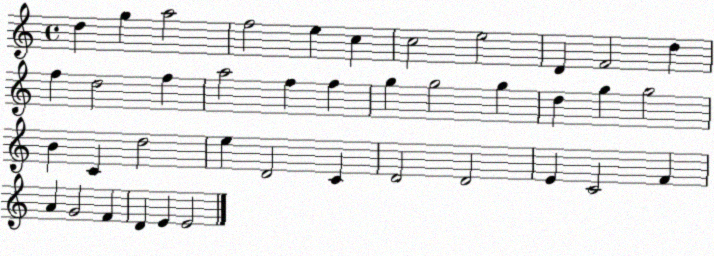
X:1
T:
M:C
L:1/8
K:C
d2 g2 a4 | f4 e2 c2 | c4 e4 | D2 F4 d2 |
f2 d4 f2 | a4 f2 f2 | g2 g4 g2 | d2 g2 g4 |
B2 C2 d4 | e2 D4 C2 | D4 D4 | E2 C4 F2 |
A2 G4 F2 | D2 E2 E4 |]